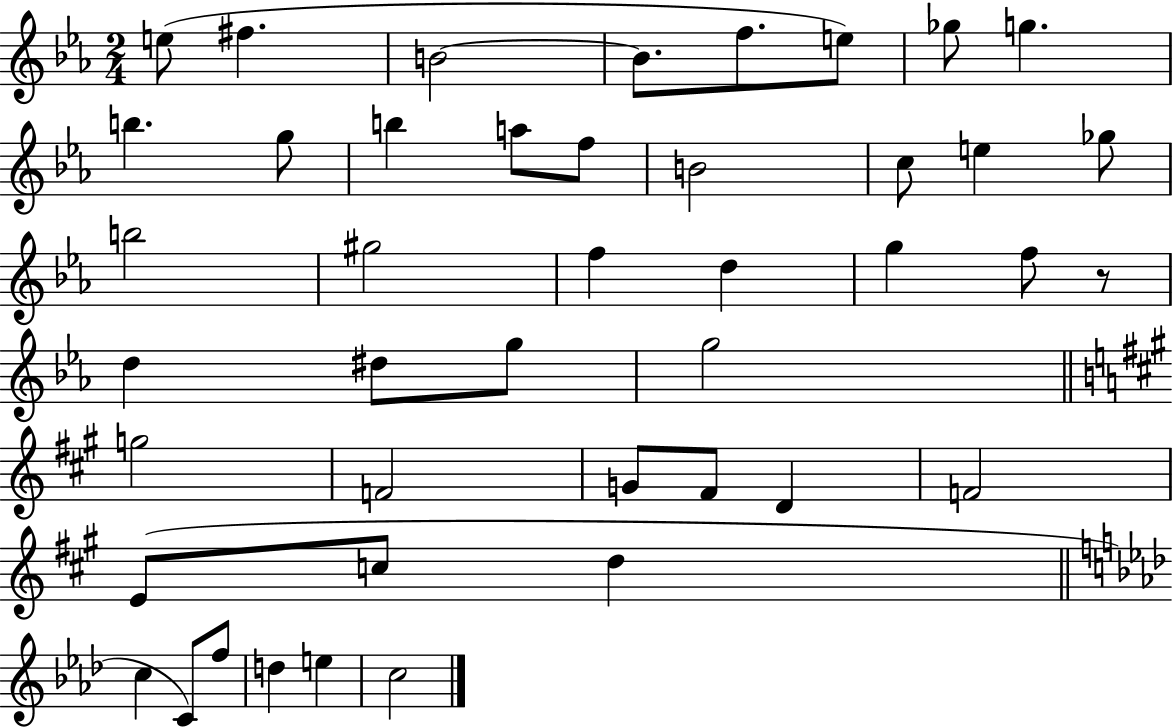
{
  \clef treble
  \numericTimeSignature
  \time 2/4
  \key ees \major
  e''8( fis''4. | b'2~ | b'8. f''8. e''8) | ges''8 g''4. | \break b''4. g''8 | b''4 a''8 f''8 | b'2 | c''8 e''4 ges''8 | \break b''2 | gis''2 | f''4 d''4 | g''4 f''8 r8 | \break d''4 dis''8 g''8 | g''2 | \bar "||" \break \key a \major g''2 | f'2 | g'8 fis'8 d'4 | f'2 | \break e'8( c''8 d''4 | \bar "||" \break \key aes \major c''4 c'8) f''8 | d''4 e''4 | c''2 | \bar "|."
}